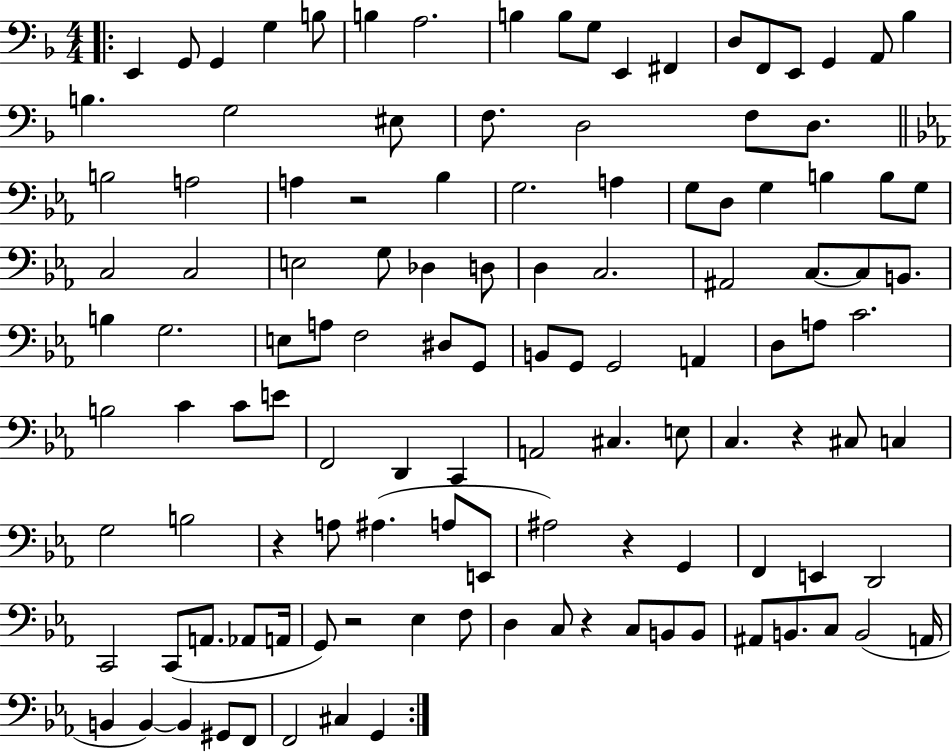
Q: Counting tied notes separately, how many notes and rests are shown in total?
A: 119